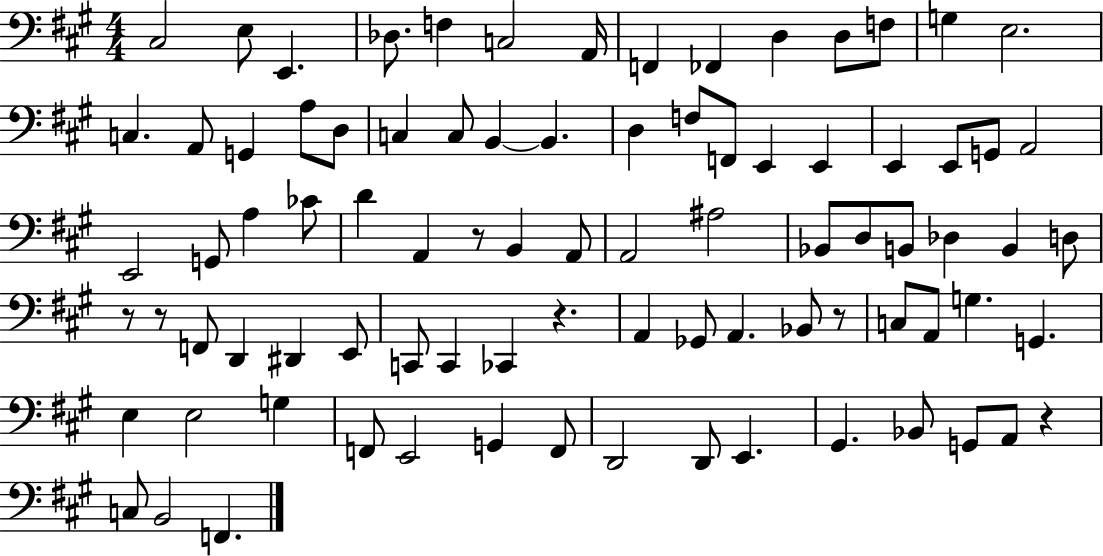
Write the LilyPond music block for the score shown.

{
  \clef bass
  \numericTimeSignature
  \time 4/4
  \key a \major
  cis2 e8 e,4. | des8. f4 c2 a,16 | f,4 fes,4 d4 d8 f8 | g4 e2. | \break c4. a,8 g,4 a8 d8 | c4 c8 b,4~ b,4. | d4 f8 f,8 e,4 e,4 | e,4 e,8 g,8 a,2 | \break e,2 g,8 a4 ces'8 | d'4 a,4 r8 b,4 a,8 | a,2 ais2 | bes,8 d8 b,8 des4 b,4 d8 | \break r8 r8 f,8 d,4 dis,4 e,8 | c,8 c,4 ces,4 r4. | a,4 ges,8 a,4. bes,8 r8 | c8 a,8 g4. g,4. | \break e4 e2 g4 | f,8 e,2 g,4 f,8 | d,2 d,8 e,4. | gis,4. bes,8 g,8 a,8 r4 | \break c8 b,2 f,4. | \bar "|."
}